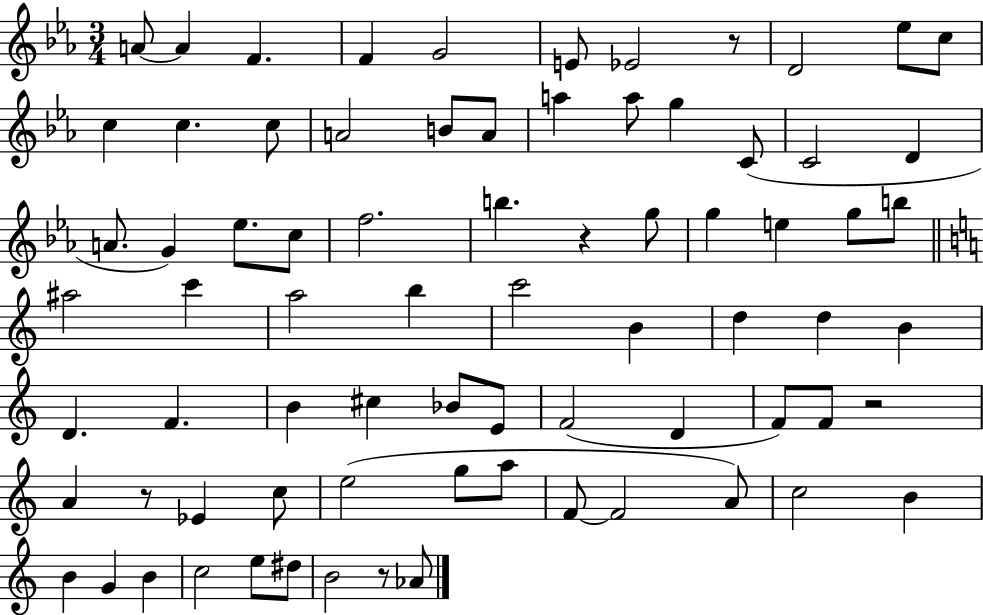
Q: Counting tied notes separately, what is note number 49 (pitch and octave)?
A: F4